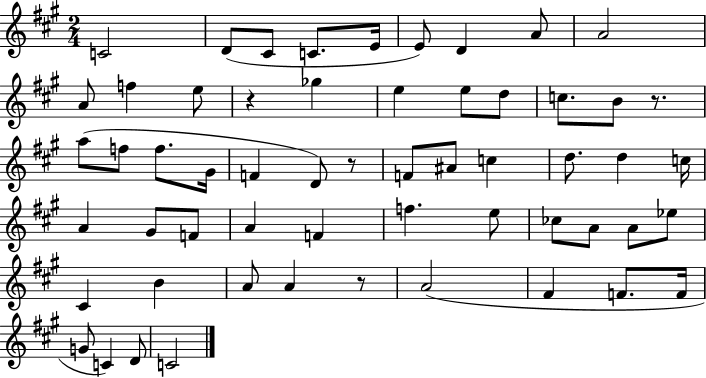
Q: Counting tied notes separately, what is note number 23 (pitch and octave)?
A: F4